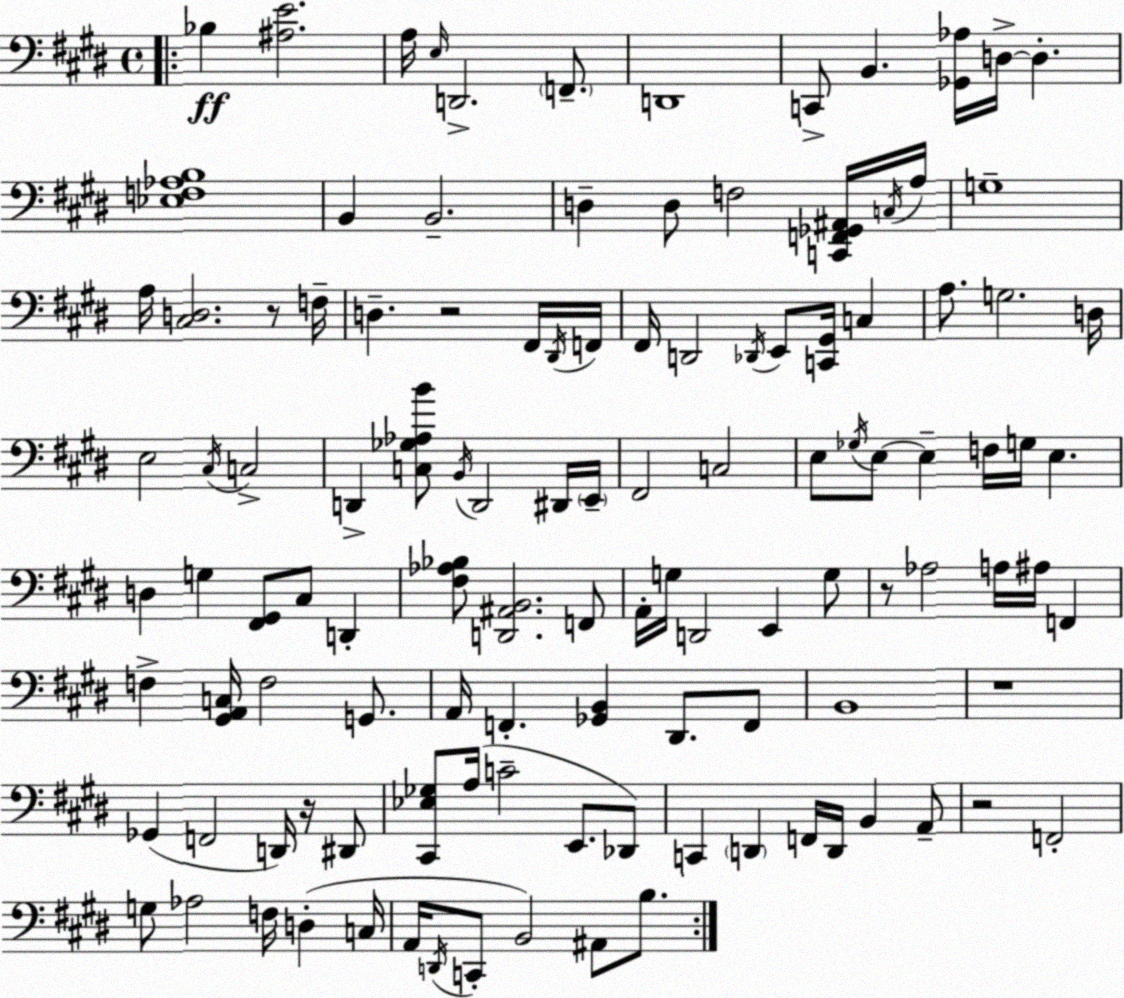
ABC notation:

X:1
T:
M:C
L:1/8
K:E clef=bass
|: !ff!_B,2 [^A,E]6 | A,/2 {E,/2} !accent!=D,,6 !tenuto!=F,,3/2 | =D,,8 | !accent!=C,, B,,3 [_G,,_A,]/2 !accent!=D,/2- .=D,3 |
[_E,=F,_A,B,]8 | B,,2 !tenuto!B,,6 | !tenuto!=D,2 =D, =F,4 [=C,,=F,,_G,,^A,,]/2 {/=C,/2} =A,/2 | !tenuto!=G,8 |
A,/2 [C,=D,]6 z !tenuto!=F,/2 | !tenuto!=D,3 z4 F,,/2 {/^D,,/2} =F,,/2 | F,,/2 =D,,4 {/_D,,/2} E,, [=C,,G,,]/2 =C,2 | A,3/2 =G,6 =D,/2 |
E,4 {/C,/2} !accent!=C,4 | !accent!=D,,2 [=C,_G,_A,B] {/B,,/2} =D,,4 ^D,,/2 !tenuto!E,,/2 | F,,4 =C,4 | E, {/_G,/2} E,- !tenuto!E,2 =F,/2 =G,/2 E,3 |
=D,2 =G,2 [F,,^G,,] C, .=D,,2 | [F,_A,_B,] [=D,,^A,,=B,,]6 =F,, | .A,,/2 =G,/2 =D,,4 E,,2 =G, | z _A,4 =A,/2 ^A,/2 =F,,2 |
!accent!=F,2 [G,,A,,=C,]/2 =F,4 =G,,3/2 | A,,/2 .=F,,3 [_G,,B,,]2 D,,3/2 =F,, | B,,8 | z8 |
(_G,,2 =F,,4 =D,,/2) z/2 ^D,, | [C,,_E,_G,] (A,/2 !tenuto!=C4 =E,,3/2 _D,,) | =C,,2 =D,,2 =F,,/2 =D,,/2 B,,2 !tenuto!A,, | z4 .=F,,4 |
=G, _A,4 =F,/2 (.=D,2 =C,/2 | A,,/2 {/=D,,/2} .=C,, B,,4) ^A,, B,3/2 :|